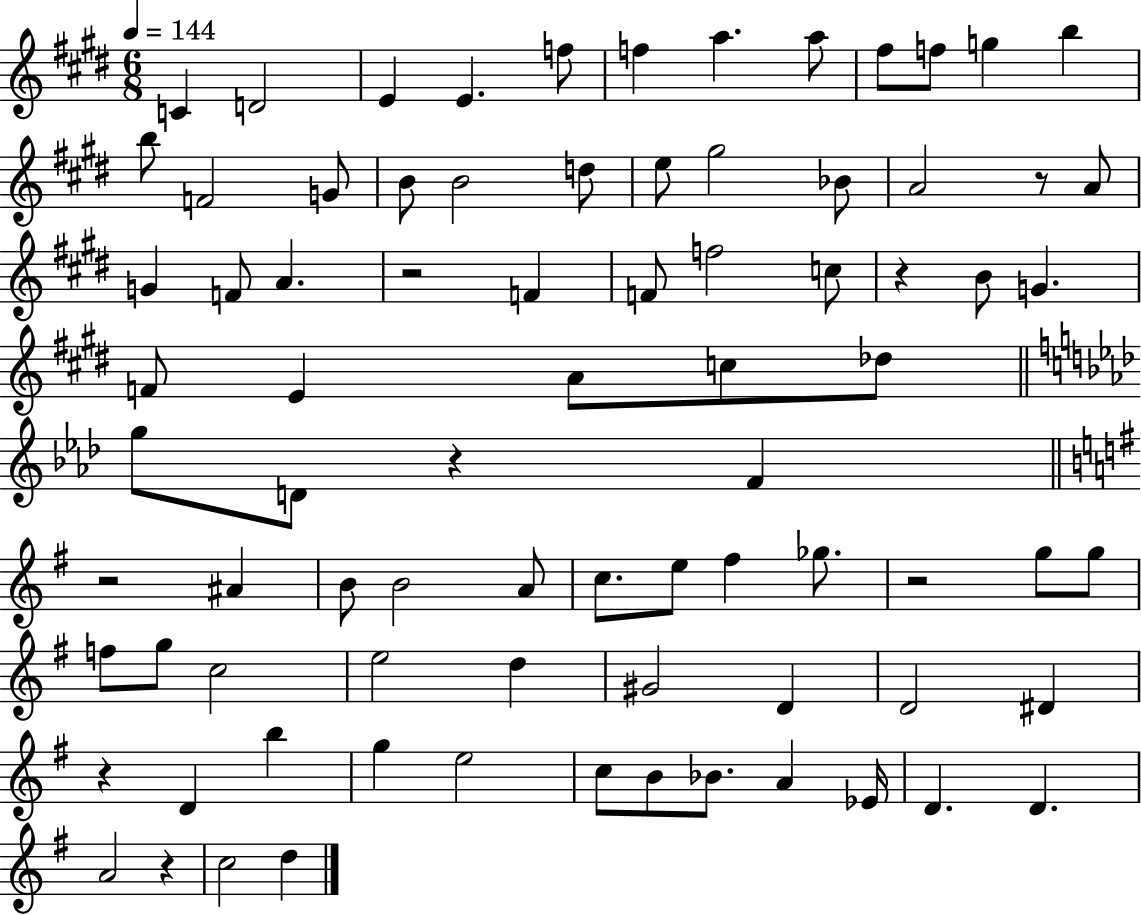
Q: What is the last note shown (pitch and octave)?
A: D5